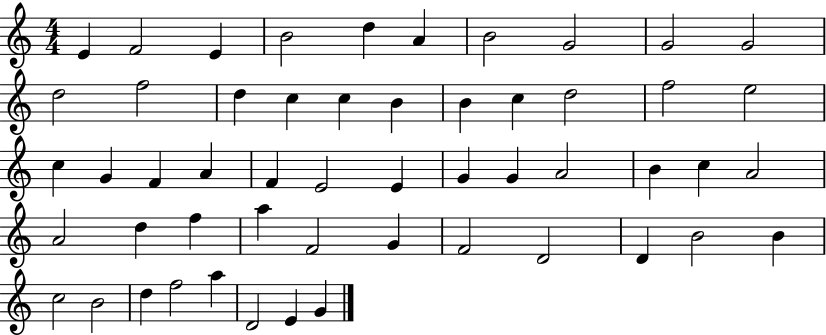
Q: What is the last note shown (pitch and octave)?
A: G4